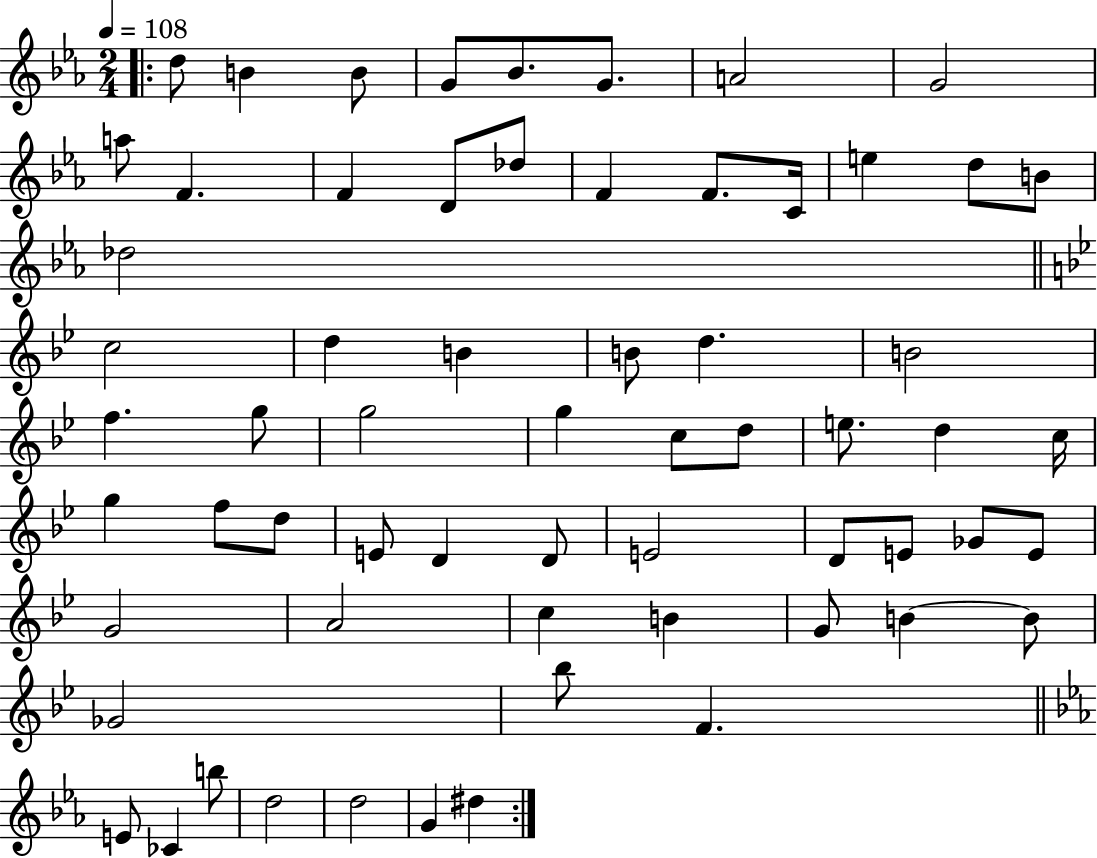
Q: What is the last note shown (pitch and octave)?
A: D#5